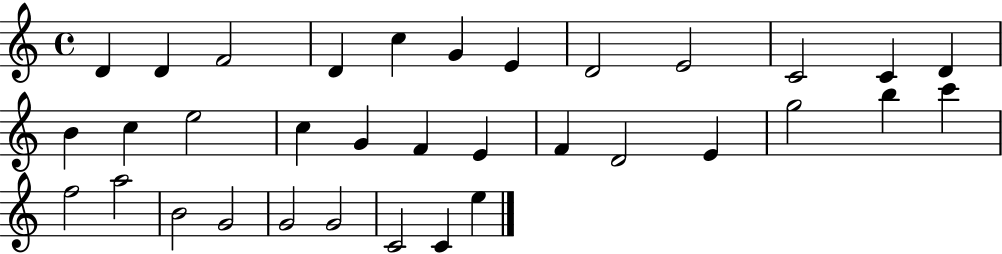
D4/q D4/q F4/h D4/q C5/q G4/q E4/q D4/h E4/h C4/h C4/q D4/q B4/q C5/q E5/h C5/q G4/q F4/q E4/q F4/q D4/h E4/q G5/h B5/q C6/q F5/h A5/h B4/h G4/h G4/h G4/h C4/h C4/q E5/q